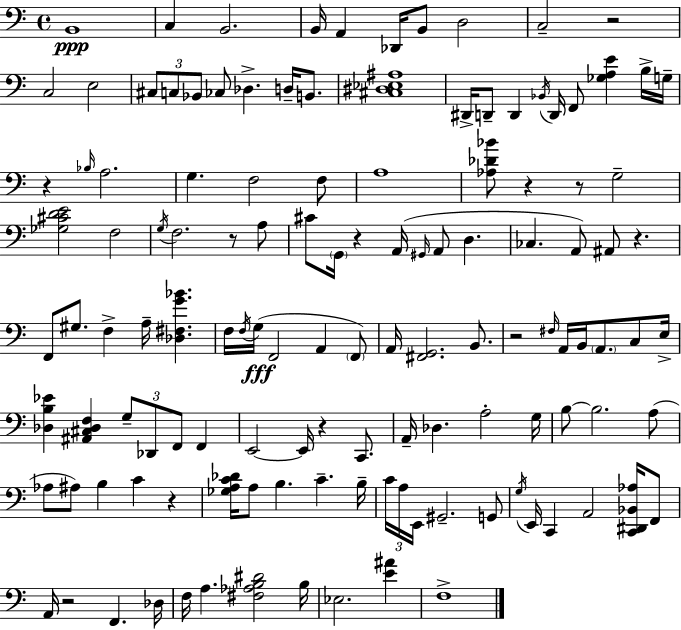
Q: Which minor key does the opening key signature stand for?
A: A minor